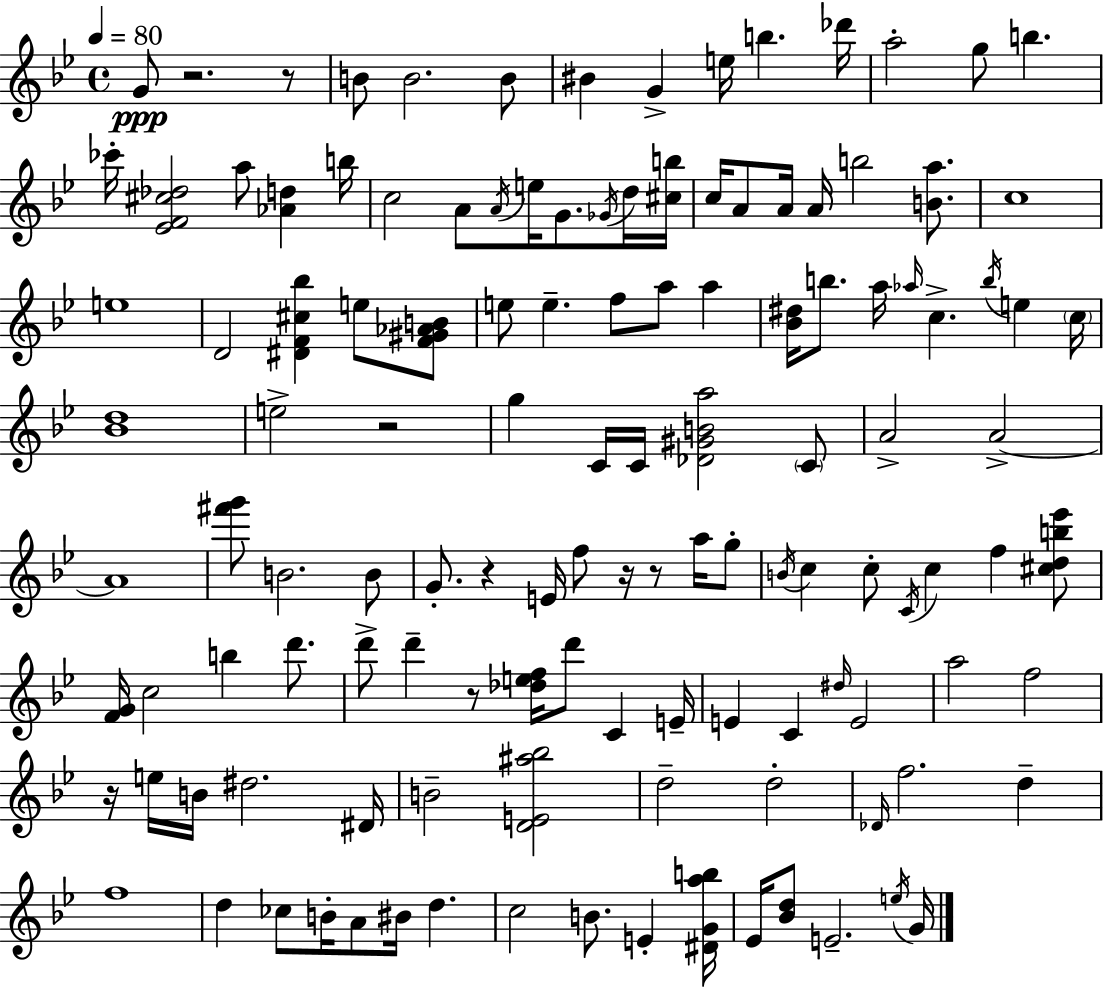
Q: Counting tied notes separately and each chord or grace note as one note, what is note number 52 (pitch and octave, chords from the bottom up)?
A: E5